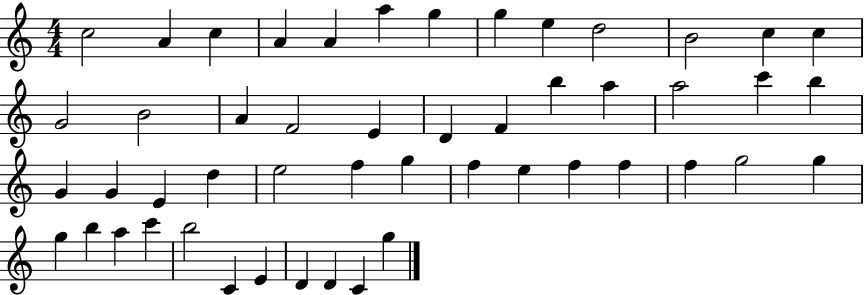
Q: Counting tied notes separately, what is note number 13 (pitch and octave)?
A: C5